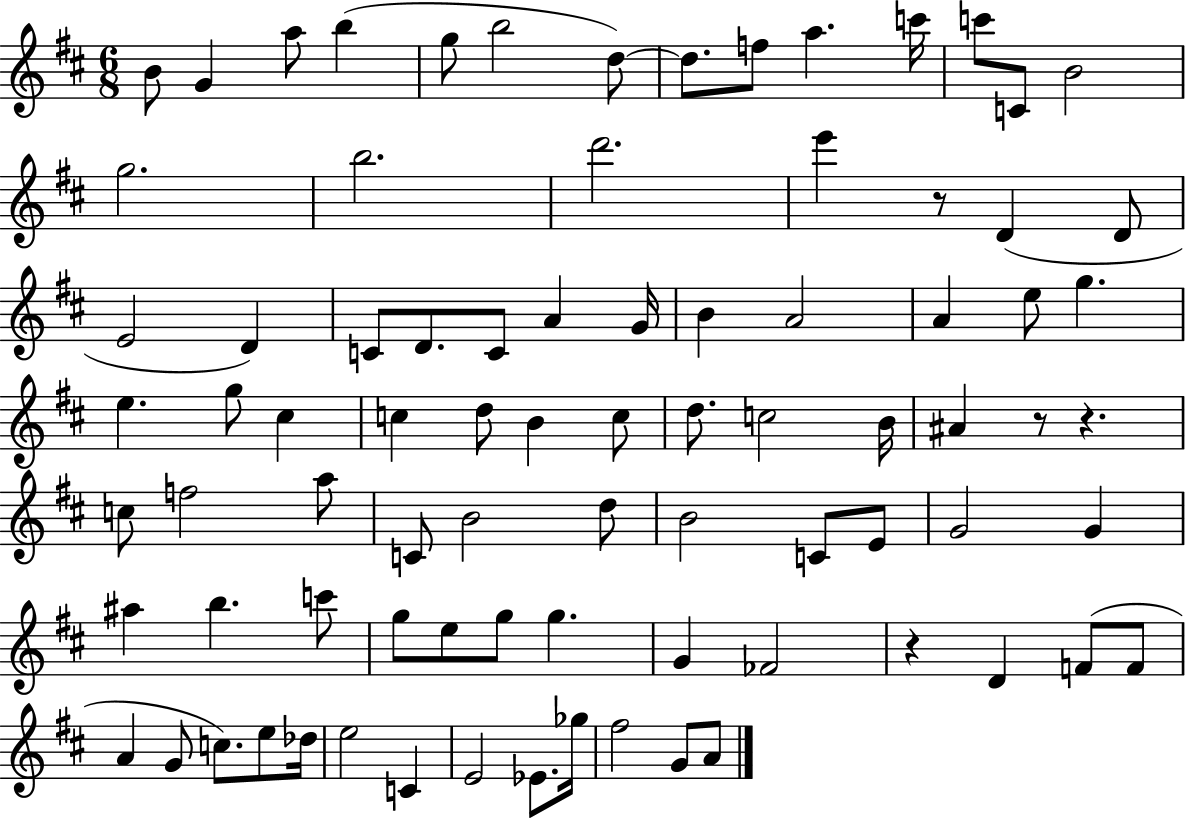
B4/e G4/q A5/e B5/q G5/e B5/h D5/e D5/e. F5/e A5/q. C6/s C6/e C4/e B4/h G5/h. B5/h. D6/h. E6/q R/e D4/q D4/e E4/h D4/q C4/e D4/e. C4/e A4/q G4/s B4/q A4/h A4/q E5/e G5/q. E5/q. G5/e C#5/q C5/q D5/e B4/q C5/e D5/e. C5/h B4/s A#4/q R/e R/q. C5/e F5/h A5/e C4/e B4/h D5/e B4/h C4/e E4/e G4/h G4/q A#5/q B5/q. C6/e G5/e E5/e G5/e G5/q. G4/q Fb4/h R/q D4/q F4/e F4/e A4/q G4/e C5/e. E5/e Db5/s E5/h C4/q E4/h Eb4/e. Gb5/s F#5/h G4/e A4/e